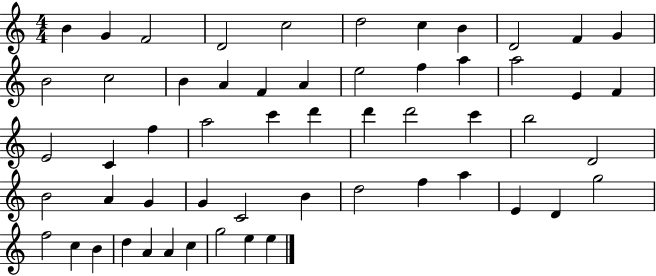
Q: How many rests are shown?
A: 0